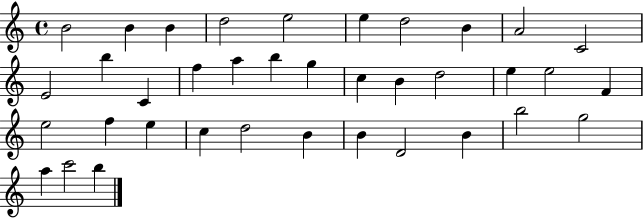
B4/h B4/q B4/q D5/h E5/h E5/q D5/h B4/q A4/h C4/h E4/h B5/q C4/q F5/q A5/q B5/q G5/q C5/q B4/q D5/h E5/q E5/h F4/q E5/h F5/q E5/q C5/q D5/h B4/q B4/q D4/h B4/q B5/h G5/h A5/q C6/h B5/q